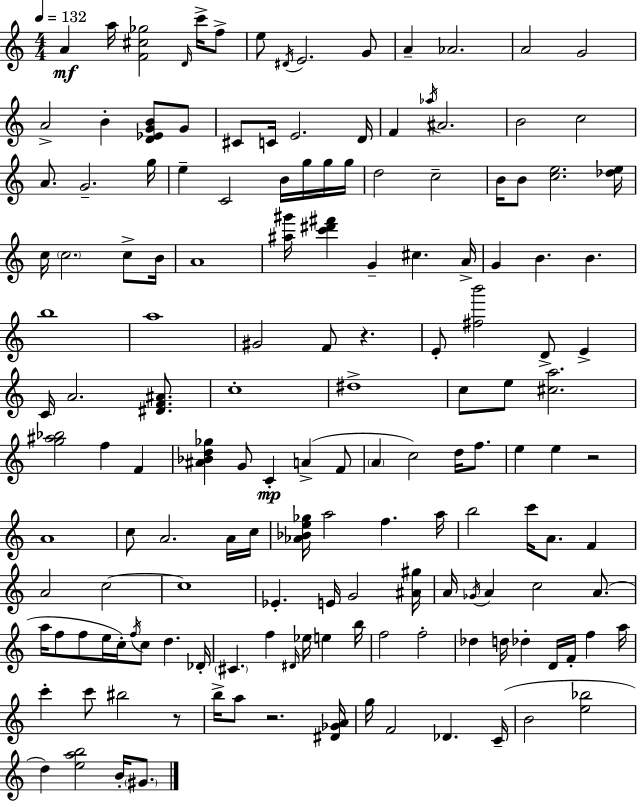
{
  \clef treble
  \numericTimeSignature
  \time 4/4
  \key c \major
  \tempo 4 = 132
  a'4\mf a''16 <f' cis'' ges''>2 \grace { d'16 } c'''16-> f''8-> | e''8 \acciaccatura { dis'16 } e'2. g'8 | a'4-- aes'2. | a'2 g'2 | \break a'2-> b'4-. <d' ees' g' b'>8 g'8 | cis'8 c'16 e'2. d'16 | f'4 \acciaccatura { aes''16 } ais'2. | b'2 c''2 | \break a'8. g'2.-- g''16 | e''4-- c'2 b'16 g''16 g''16 g''16 | d''2 c''2-- | b'16 b'8 <c'' e''>2. <des'' e''>16 | \break c''16 \parenthesize c''2. c''8-> b'16 | a'1 | <ais'' gis'''>16 <c''' dis''' fis'''>4 g'4-- cis''4. a'16-> | g'4 b'4. b'4. | \break b''1 | a''1 | gis'2 f'8 r4. | e'8-. <fis'' b'''>2 d'8-> e'4-> | \break c'16 a'2. <dis' f' ais'>8. | c''1-. | dis''1-> | c''8 e''8 <cis'' a''>2. | \break <g'' ais'' bes''>2 f''4 f'4 | <ais' bes' d'' ges''>4 g'8 c'4-.\mp a'4->( f'8 | \parenthesize a'4 c''2) d''16 f''8. | e''4 e''4 r2 | \break a'1 | c''8 a'2. a'16 c''16 | <aes' bes' e'' ges''>16 a''2 f''4. a''16 | b''2 c'''16 a'8. f'4 | \break a'2 c''2~ | c''1 | ees'4.-. e'16 g'2 <ais' gis''>16 | a'16 \acciaccatura { ges'16 } a'4 c''2 a'8.( | \break a''16 f''8 f''8 e''16 c''16-.) \acciaccatura { f''16 } c''8 d''4. des'16-. | \parenthesize cis'4. f''4 \grace { dis'16 } ees''16 e''4 b''16 | f''2 f''2-. | des''4 d''16 des''4-. d'16 f'16-. f''4 a''16 | \break c'''4-. c'''8 bis''2 r8 | b''16-> a''8 r2. <dis' ges' a'>16 | g''16 f'2 des'4. c'16--( | b'2 <e'' bes''>2 | \break d''4) <e'' a'' b''>2 b'16-. \parenthesize gis'8. | \bar "|."
}